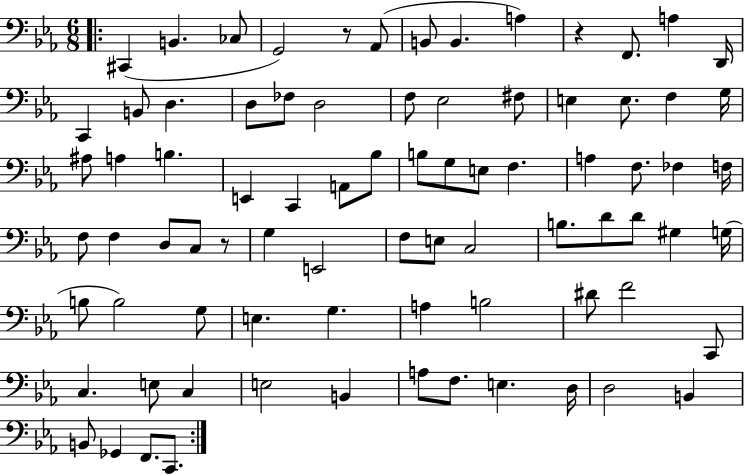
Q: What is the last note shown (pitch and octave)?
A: C2